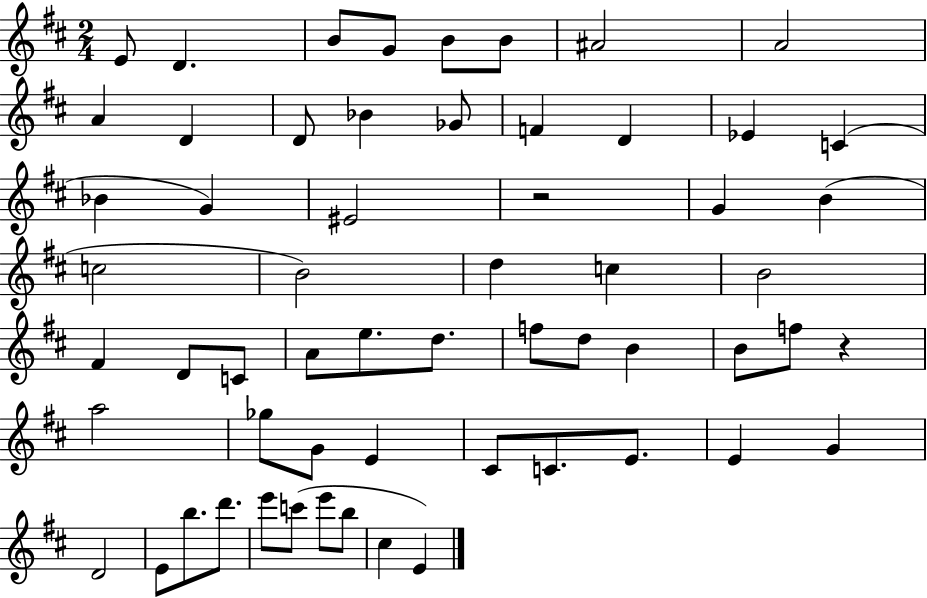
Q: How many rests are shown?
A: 2